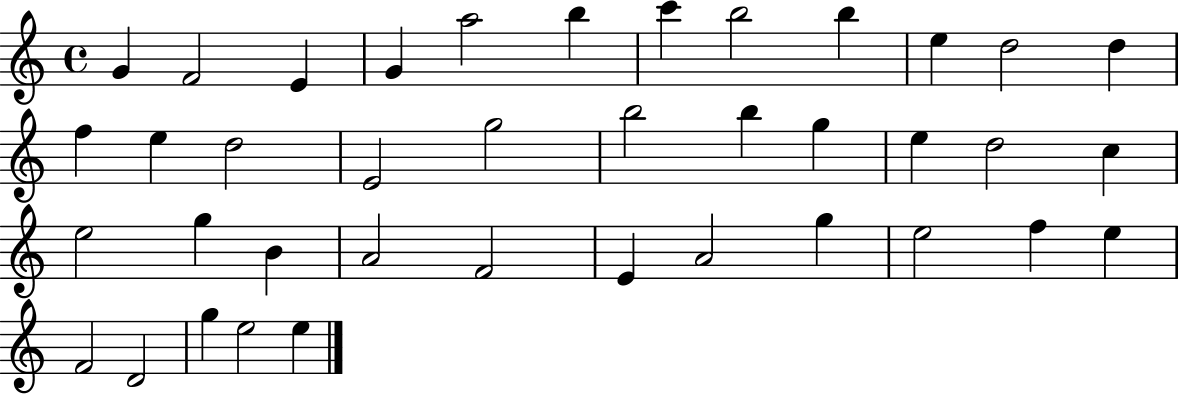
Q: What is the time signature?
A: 4/4